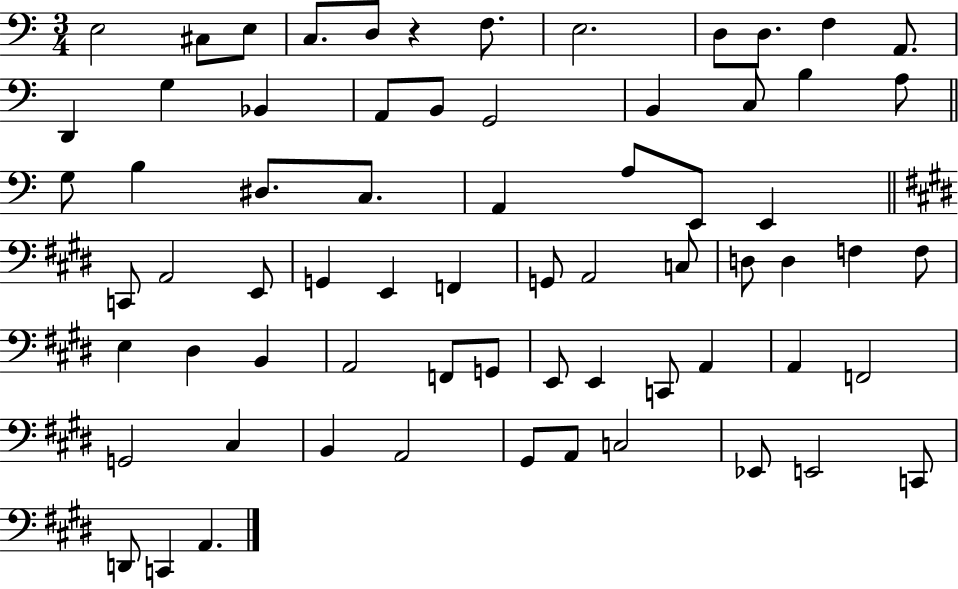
{
  \clef bass
  \numericTimeSignature
  \time 3/4
  \key c \major
  e2 cis8 e8 | c8. d8 r4 f8. | e2. | d8 d8. f4 a,8. | \break d,4 g4 bes,4 | a,8 b,8 g,2 | b,4 c8 b4 a8 | \bar "||" \break \key a \minor g8 b4 dis8. c8. | a,4 a8 e,8 e,4 | \bar "||" \break \key e \major c,8 a,2 e,8 | g,4 e,4 f,4 | g,8 a,2 c8 | d8 d4 f4 f8 | \break e4 dis4 b,4 | a,2 f,8 g,8 | e,8 e,4 c,8 a,4 | a,4 f,2 | \break g,2 cis4 | b,4 a,2 | gis,8 a,8 c2 | ees,8 e,2 c,8 | \break d,8 c,4 a,4. | \bar "|."
}